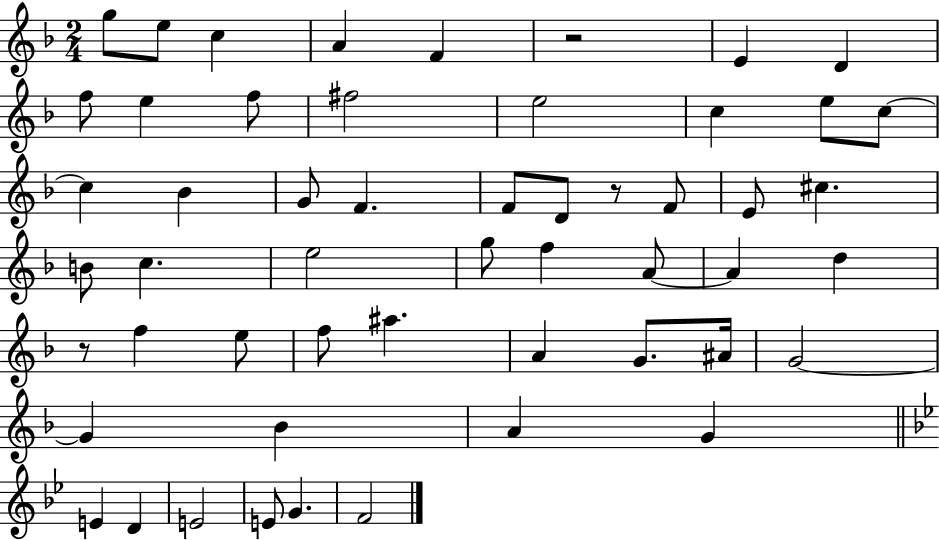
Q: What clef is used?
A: treble